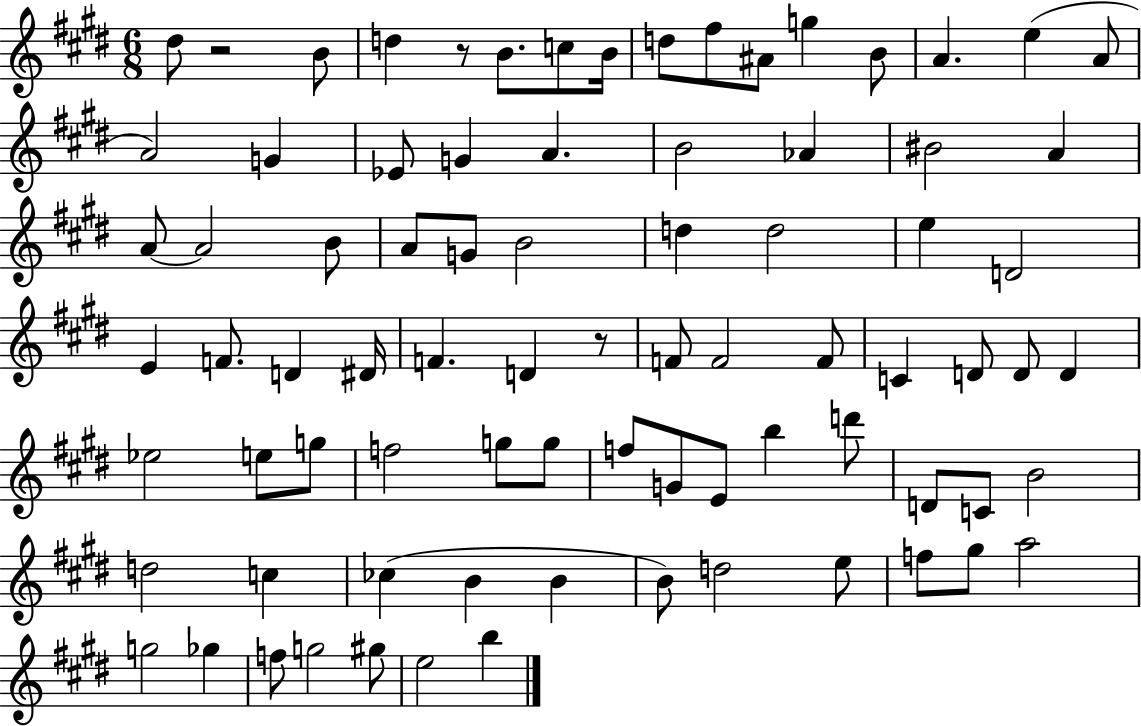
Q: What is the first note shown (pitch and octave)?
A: D#5